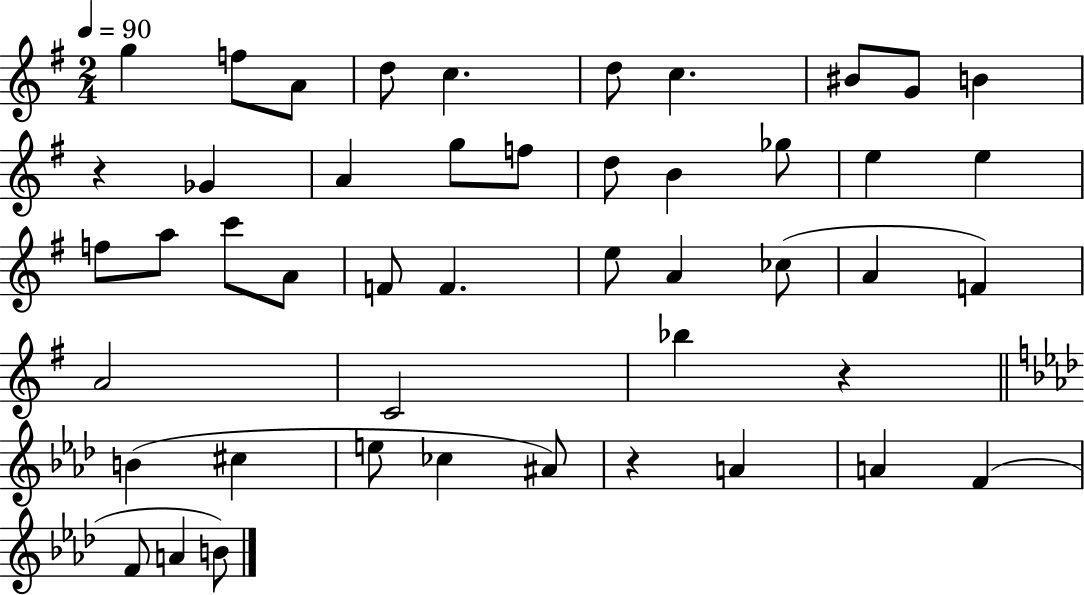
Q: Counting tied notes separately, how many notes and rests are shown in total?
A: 47